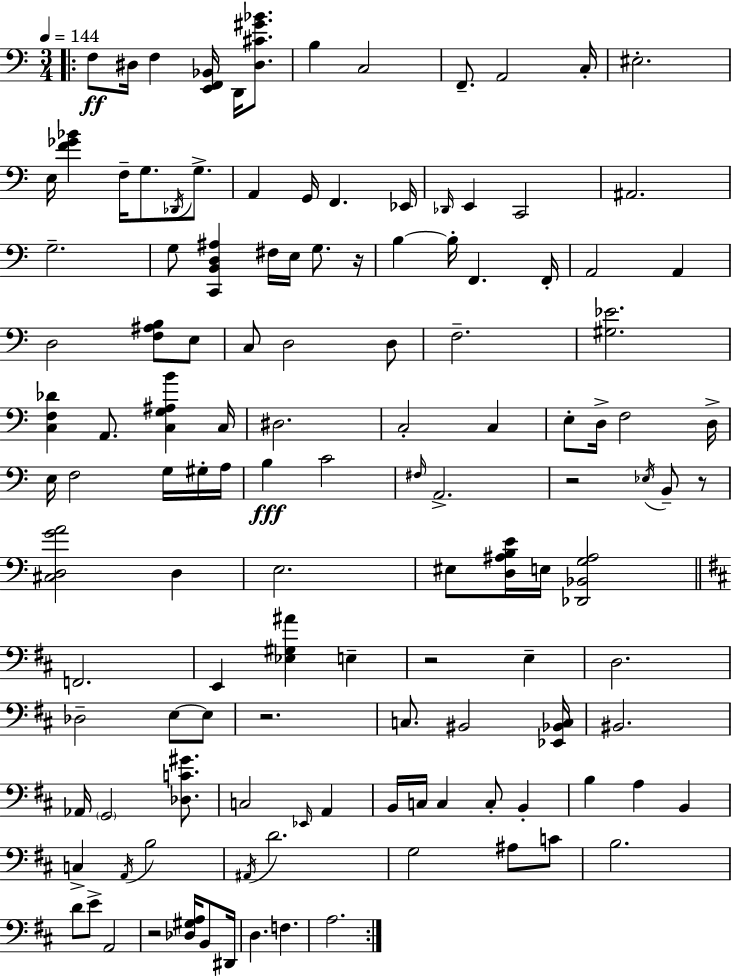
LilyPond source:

{
  \clef bass
  \numericTimeSignature
  \time 3/4
  \key a \minor
  \tempo 4 = 144
  \repeat volta 2 { \bar ".|:" f8\ff dis16 f4 <e, f, bes,>16 d,16 <dis cis' gis' bes'>8. | b4 c2 | f,8.-- a,2 c16-. | eis2.-. | \break e16 <f' ges' bes'>4 f16-- g8. \acciaccatura { des,16 } g8.-> | a,4 g,16 f,4. ees,16 | \grace { des,16 } e,4 c,2 | ais,2. | \break g2.-- | g8 <c, b, d ais>4 fis16 e16 g8. r16 | b4~ b16-. f,4. f,16-. | a,2 a,4 | \break d2 <f ais b>8 e8 | c8 d2 d8 | f2.-- | <gis ees'>2. | \break <c f des'>4 a,8. <c g ais b'>4 c16 | dis2. | c2-. c4 | e8-. d16-> f2 d16-> | \break e16 f2 g16 gis16-. a16 | b4\fff c'2 | \grace { fis16 } a,2.-> | r2 \acciaccatura { ees16 } b,8-- r8 | \break <cis d g' a'>2 d4 | e2. | eis8 <d ais b e'>16 e16 <des, bes, g ais>2 | \bar "||" \break \key d \major f,2. | e,4 <ees gis ais'>4 e4-- | r2 e4-- | d2. | \break des2-- e8~ e8 | r2. | c8. bis,2 <ees, bes, c>16 | bis,2. | \break aes,16 \parenthesize g,2 <des c' gis'>8. | c2 \grace { ees,16 } a,4 | b,16 c16 c4 c8-. b,4-. | b4 a4 b,4 | \break c4-> \acciaccatura { a,16 } b2 | \acciaccatura { ais,16 } d'2. | g2 ais8 c'8 | b2. | \break d'8 e'8-> a,2 | r2 <des gis a>16 b,8 dis,16 | d4. f4. | a2. | \break }
}